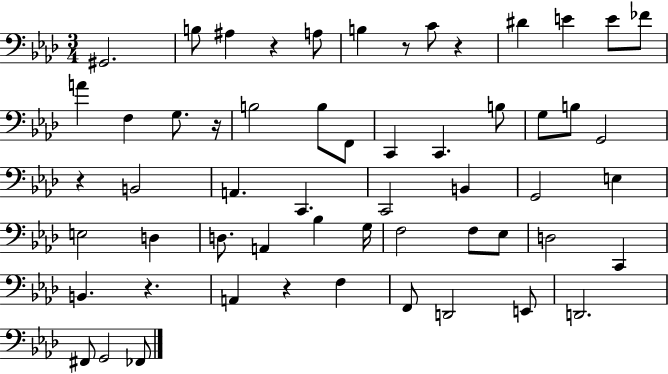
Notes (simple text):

G#2/h. B3/e A#3/q R/q A3/e B3/q R/e C4/e R/q D#4/q E4/q E4/e Fb4/e A4/q F3/q G3/e. R/s B3/h B3/e F2/e C2/q C2/q. B3/e G3/e B3/e G2/h R/q B2/h A2/q. C2/q. C2/h B2/q G2/h E3/q E3/h D3/q D3/e. A2/q Bb3/q G3/s F3/h F3/e Eb3/e D3/h C2/q B2/q. R/q. A2/q R/q F3/q F2/e D2/h E2/e D2/h. F#2/e G2/h Fb2/e